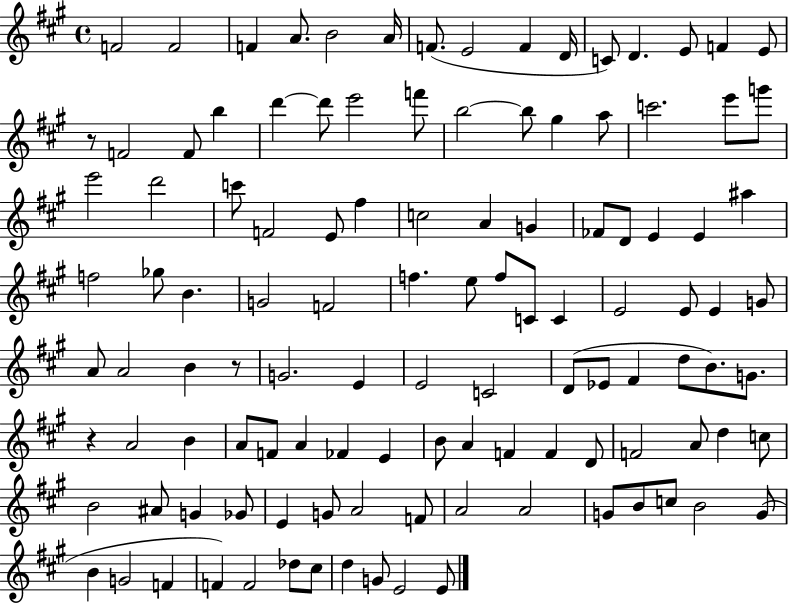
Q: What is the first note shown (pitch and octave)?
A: F4